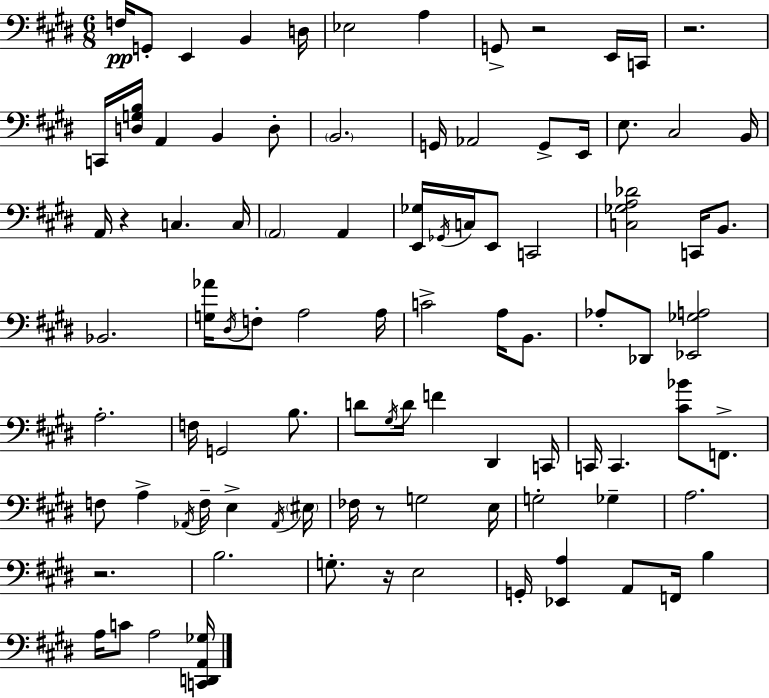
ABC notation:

X:1
T:
M:6/8
L:1/8
K:E clef=bass
!pp!=F,/2 .=G,, E,,2 B,,2 =D,/2 | _E,4 A,2 | !accent!=G,, z4 E,,/2 =C,,/2 | z6 |
=C,,/2 [=D,=G,B,]/2 A,,2 B,,2 .=D, | B,,6 | =G,,/2 _A,,4 !accent!=G,, E,,/2 | E,3/2 C,4 B,,/2 |
A,,/2 z2 =C,3 =C,/2 | A,,4 A,,2 | [E,,_G,]/2 {/_G,,/2} =C,/2 E,, =C,,4 | [=C,_G,A,_D]4 =C,,/2 B,,3/2 |
_B,,6 | [=G,_A]/2 {/D,/2} .=F, =A,4 =A,/2 | !accent!=C4 A,/2 B,,3/2 | ._A, _D,, [_E,,_G,=A,]4 |
.A,6 | =F,/2 =G,,4 B,3/2 | =D {/G,/2} =D/2 =F2 ^D,,2 =C,,/2 | =C,,/2 =C,,3 [^C_B] !accent!=F,,3/2 |
=F, !accent!A,2 {/_A,,/2} !tenuto!=F,/2 !accent!E,2 {/_A,,/2} ^E,/2 | _F,/2 z =G,4 E,/2 | .=G,4 !tenuto!_G,2 | A,6 |
z6 | B,6 | .=G,3/2 z/2 E,4 | .=G,,/2 [_E,,A,]2 A,, =F,,/2 B,2 |
A,/2 =C A,4 [=C,,=D,,A,,_G,]/2 |]